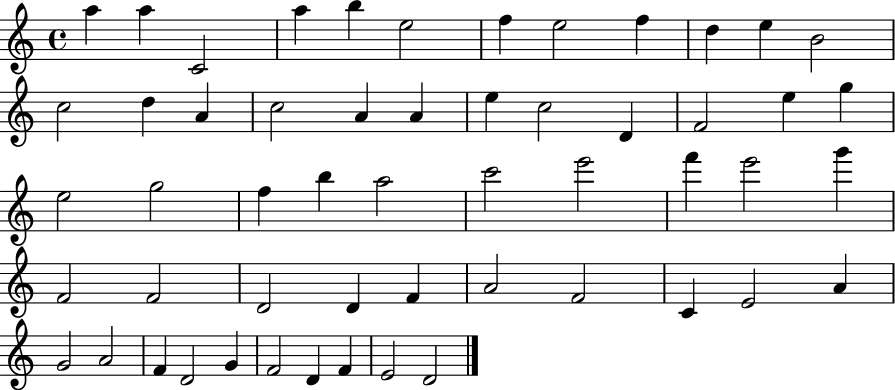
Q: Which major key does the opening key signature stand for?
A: C major